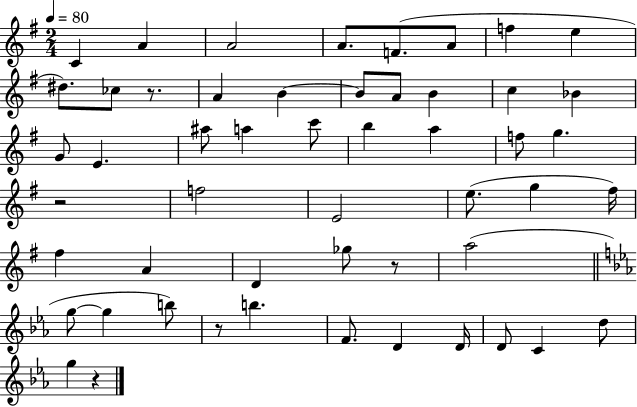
X:1
T:
M:2/4
L:1/8
Q:1/4=80
K:G
C2 A2 | A4 | A3/2 (=F3/2 A | =f2 e2 |
^d3/2) _c z3/2 | A2 B2- | B A B2 | c2 _B2 |
G E3 | ^a =a2 c' | b2 a2 | =f g3 |
z4 | =f4 | E4 | (e3/2 g2 f/2) |
f2 A2 | D2 _g z | (a4 ||
K:Eb
g- g2 =b) | z =b3 | F3/2 D2 D/2 | D C2 d |
g2 z2 |]